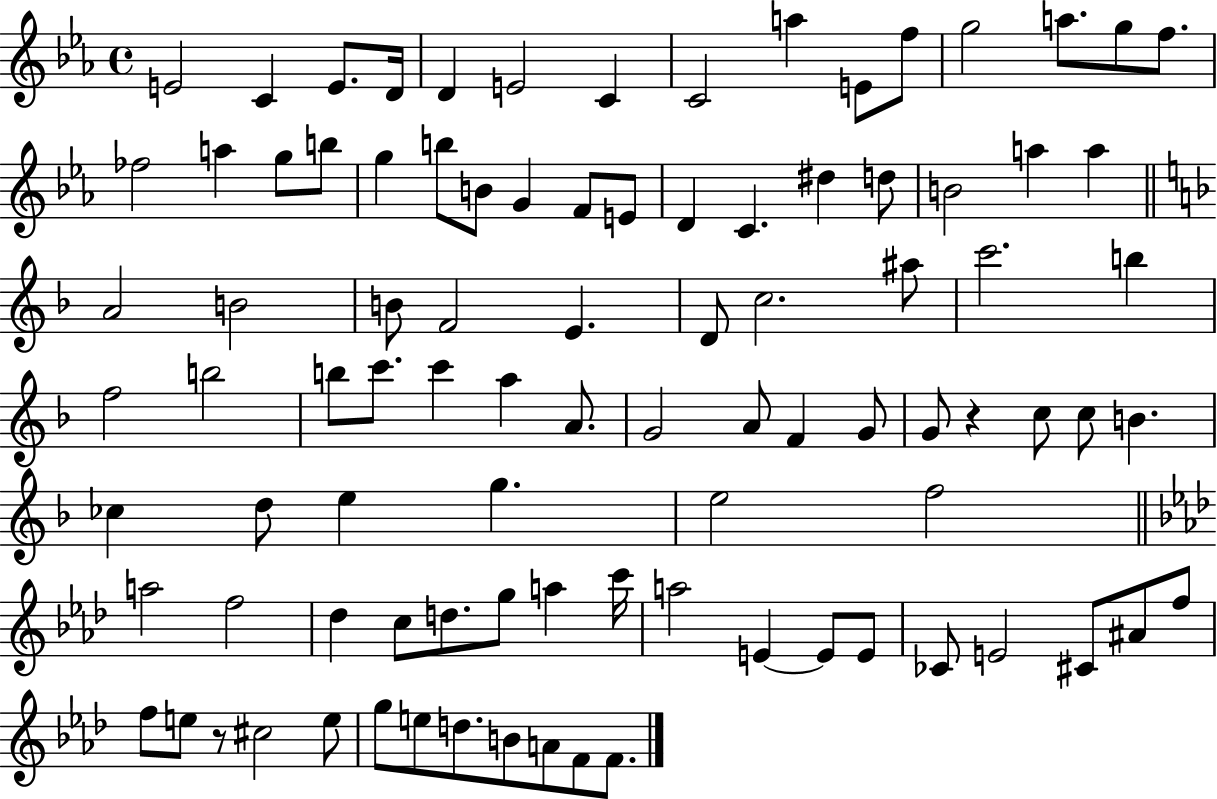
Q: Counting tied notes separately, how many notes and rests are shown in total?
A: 93